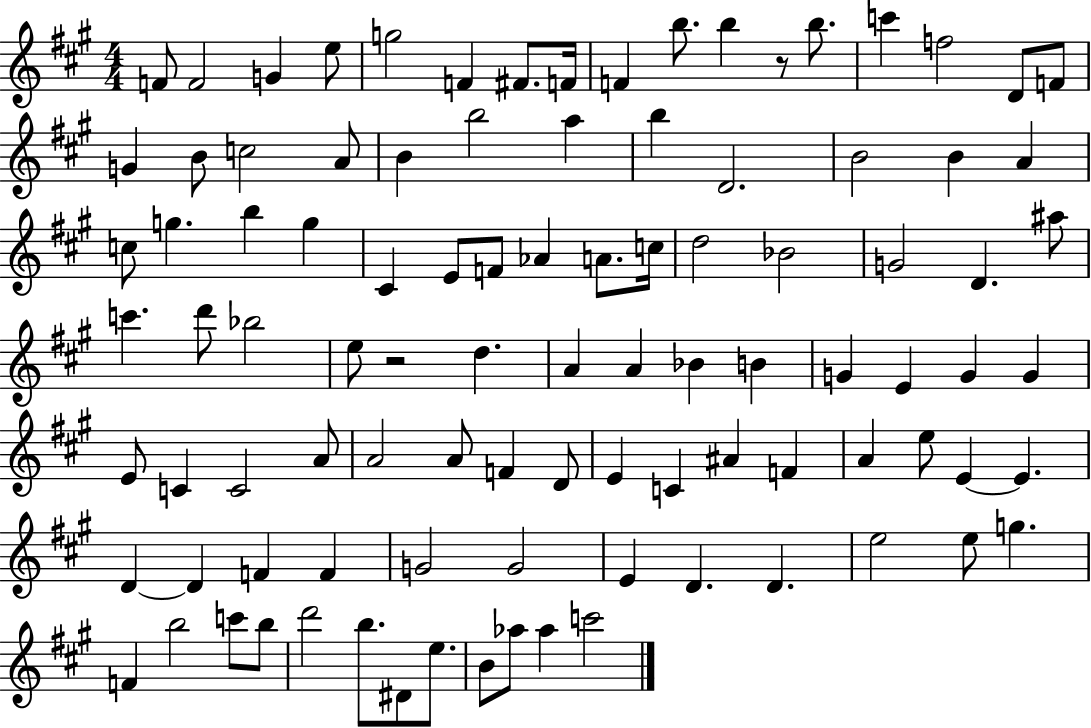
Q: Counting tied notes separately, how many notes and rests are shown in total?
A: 98